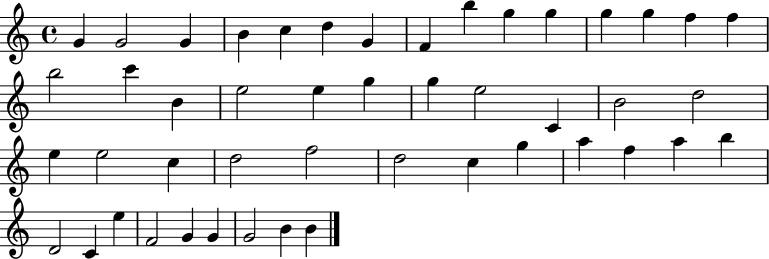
G4/q G4/h G4/q B4/q C5/q D5/q G4/q F4/q B5/q G5/q G5/q G5/q G5/q F5/q F5/q B5/h C6/q B4/q E5/h E5/q G5/q G5/q E5/h C4/q B4/h D5/h E5/q E5/h C5/q D5/h F5/h D5/h C5/q G5/q A5/q F5/q A5/q B5/q D4/h C4/q E5/q F4/h G4/q G4/q G4/h B4/q B4/q